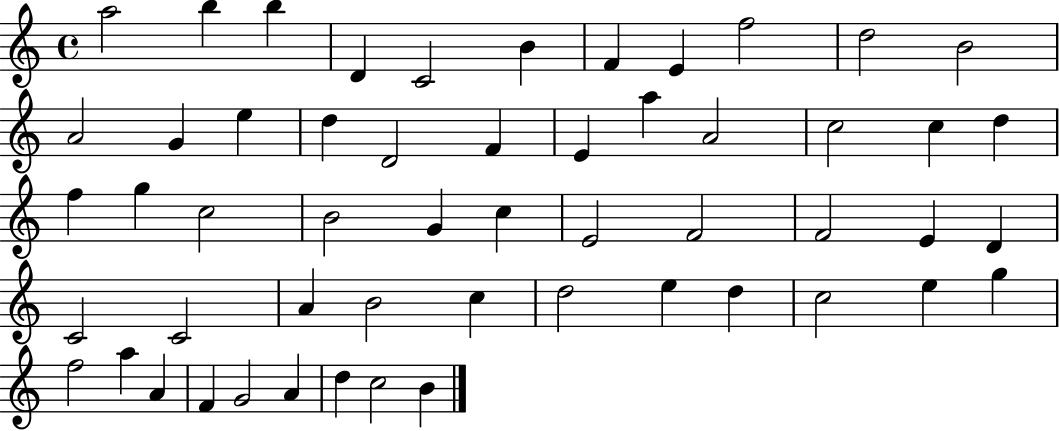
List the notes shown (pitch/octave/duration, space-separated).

A5/h B5/q B5/q D4/q C4/h B4/q F4/q E4/q F5/h D5/h B4/h A4/h G4/q E5/q D5/q D4/h F4/q E4/q A5/q A4/h C5/h C5/q D5/q F5/q G5/q C5/h B4/h G4/q C5/q E4/h F4/h F4/h E4/q D4/q C4/h C4/h A4/q B4/h C5/q D5/h E5/q D5/q C5/h E5/q G5/q F5/h A5/q A4/q F4/q G4/h A4/q D5/q C5/h B4/q